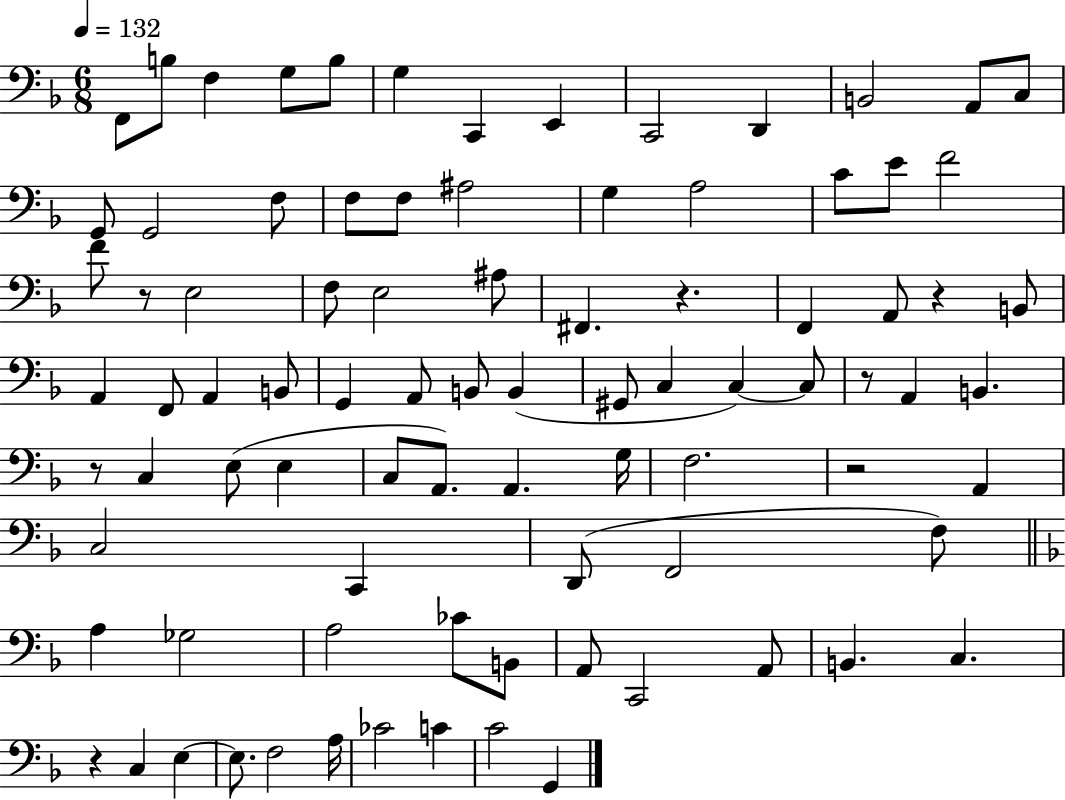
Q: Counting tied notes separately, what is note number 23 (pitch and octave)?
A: E4